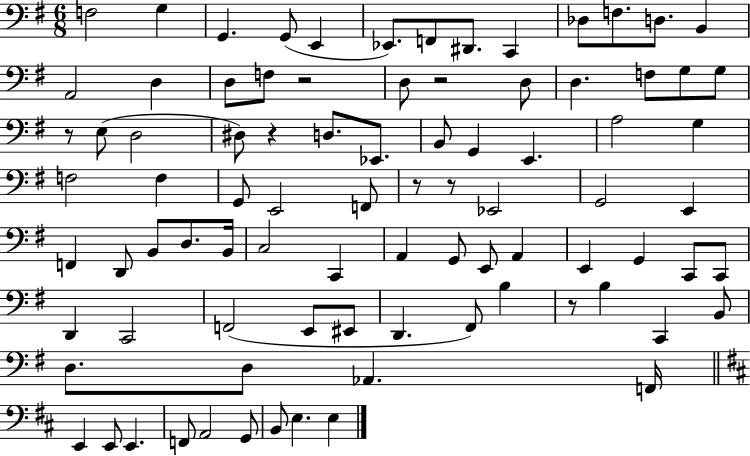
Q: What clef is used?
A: bass